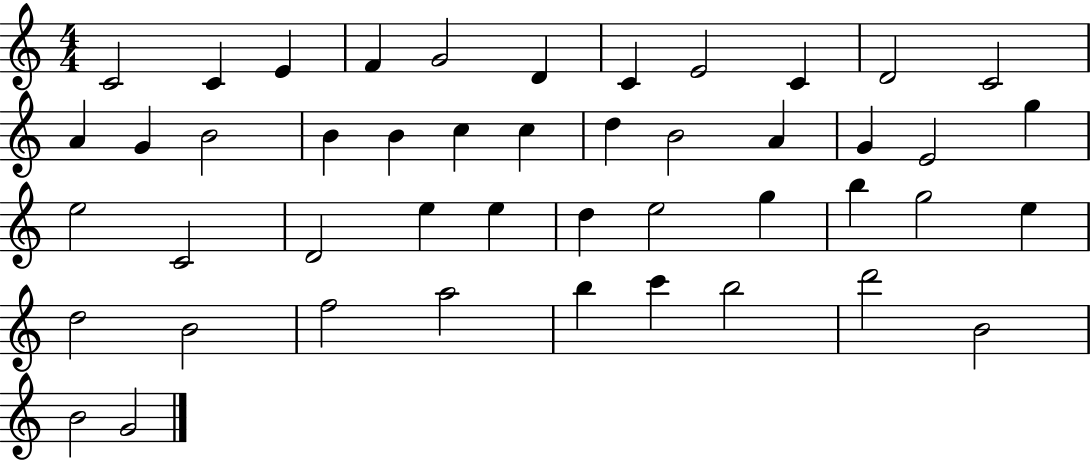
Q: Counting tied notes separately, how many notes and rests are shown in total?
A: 46